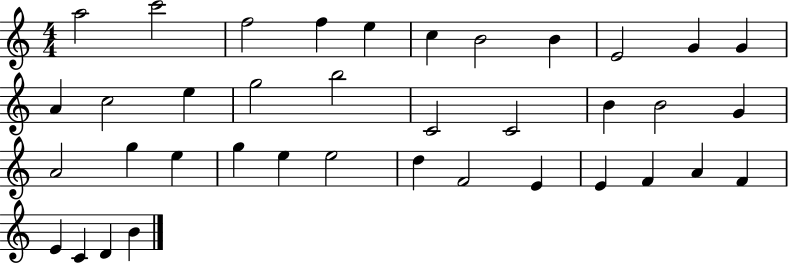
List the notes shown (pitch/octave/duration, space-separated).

A5/h C6/h F5/h F5/q E5/q C5/q B4/h B4/q E4/h G4/q G4/q A4/q C5/h E5/q G5/h B5/h C4/h C4/h B4/q B4/h G4/q A4/h G5/q E5/q G5/q E5/q E5/h D5/q F4/h E4/q E4/q F4/q A4/q F4/q E4/q C4/q D4/q B4/q